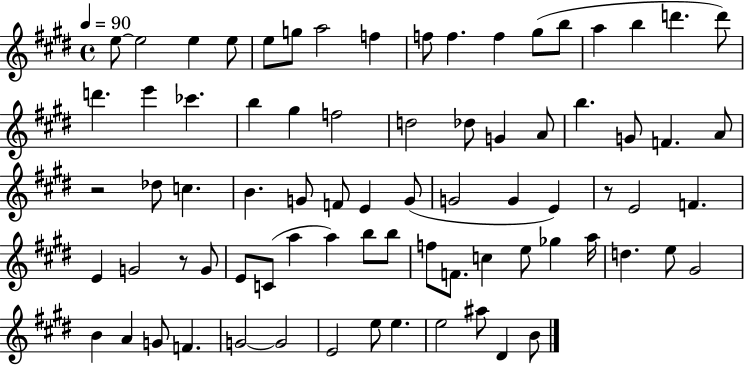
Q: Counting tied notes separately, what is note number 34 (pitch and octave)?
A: B4